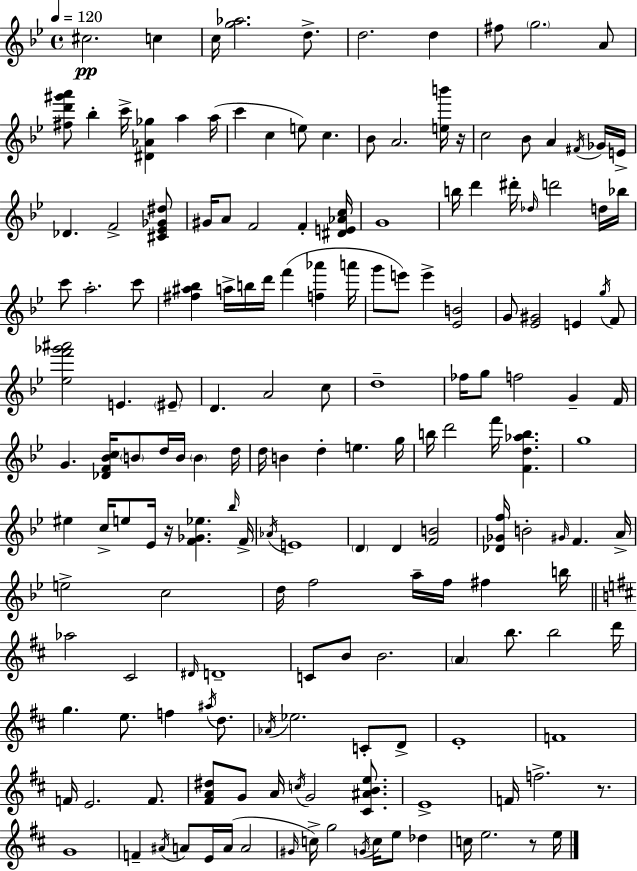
C#5/h. C5/q C5/s [G5,Ab5]/h. D5/e. D5/h. D5/q F#5/e G5/h. A4/e [F#5,D6,G#6,A6]/e Bb5/q C6/s [D#4,Ab4,Gb5]/q A5/q A5/s C6/q C5/q E5/e C5/q. Bb4/e A4/h. [E5,B6]/s R/s C5/h Bb4/e A4/q {F#4/s} Gb4/s E4/s Db4/q. F4/h [C#4,Eb4,Gb4,D#5]/e G#4/s A4/e F4/h F4/q [D#4,E4,Ab4,C5]/s G4/w B5/s D6/q D#6/s {Db5/s} D6/h D5/s Bb5/s C6/e A5/h. C6/e [F#5,A#5,Bb5]/q A5/s B5/s D6/s F6/q [F5,Ab6]/q A6/s G6/e E6/e E6/q [Eb4,B4]/h G4/e [Eb4,G#4]/h E4/q {G5/s} F4/e [Eb5,F6,Gb6,A#6]/h E4/q. E#4/e D4/q. A4/h C5/e D5/w Fb5/s G5/e F5/h G4/q F4/s G4/q. [Db4,F4,Bb4,C5]/s B4/e D5/s B4/s B4/q D5/s D5/s B4/q D5/q E5/q. G5/s B5/s D6/h F6/s [F4,D5,Ab5,B5]/q. G5/w E#5/q C5/s E5/e Eb4/s R/s [F4,Gb4,Eb5]/q. {Bb5/s} F4/s {Ab4/s} E4/w D4/q D4/q [F4,B4]/h [Db4,Gb4,F5]/s B4/h {G#4/s} F4/q. A4/s E5/h C5/h D5/s F5/h A5/s F5/s F#5/q B5/s Ab5/h C#4/h {D#4/s} D4/w C4/e B4/e B4/h. A4/q B5/e. B5/h D6/s G5/q. E5/e. F5/q {A#5/s} D5/e. {Ab4/s} Eb5/h. C4/e D4/e E4/w F4/w F4/s E4/h. F4/e. [F#4,A4,D#5]/e G4/e A4/s {C5/s} G4/h [C#4,A#4,B4,E5]/e. E4/w F4/s F5/h. R/e. G4/w F4/q {A#4/s} A4/e E4/s A4/s A4/h {G#4/s} C5/s G5/h {G4/s} C5/s E5/e Db5/q C5/s E5/h. R/e E5/s